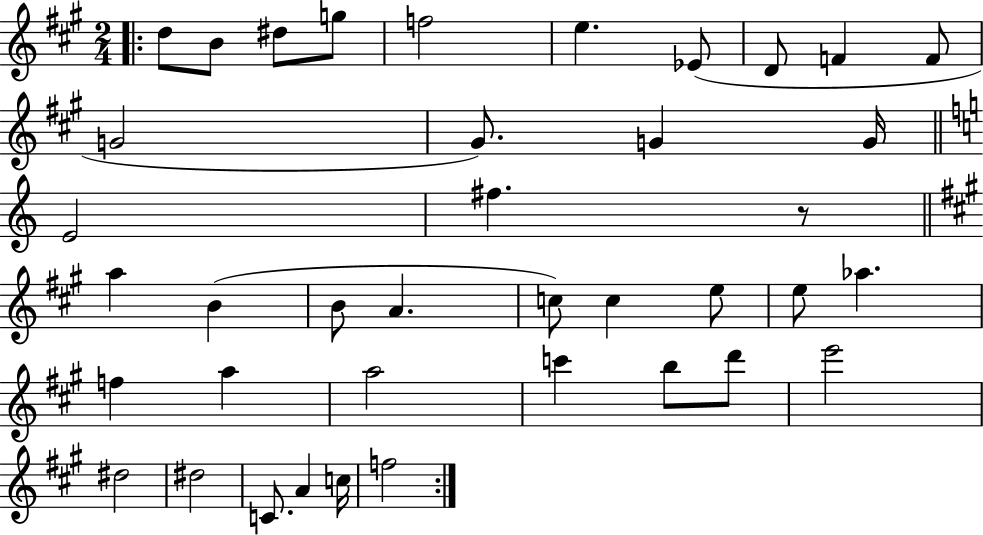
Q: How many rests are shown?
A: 1